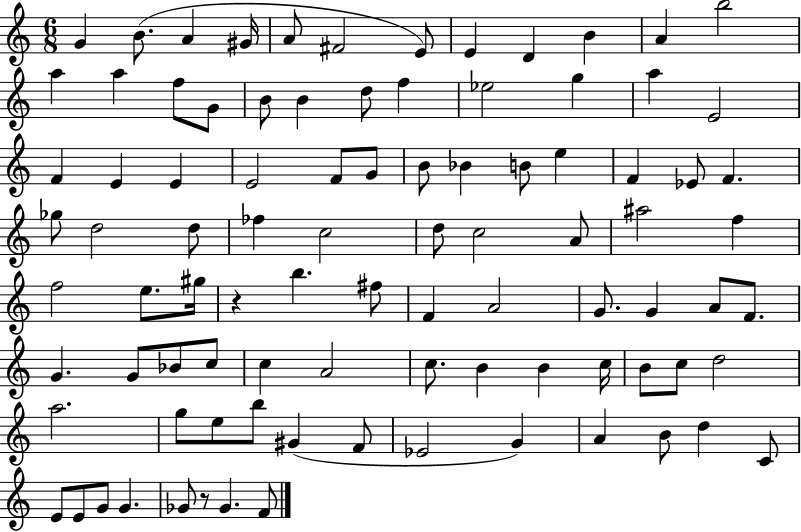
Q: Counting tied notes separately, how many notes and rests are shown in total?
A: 92